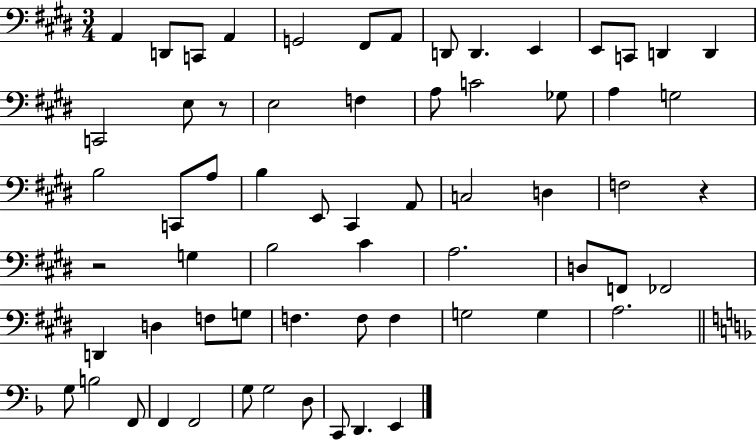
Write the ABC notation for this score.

X:1
T:
M:3/4
L:1/8
K:E clef=bass
A,,2 =D,, =C,, A,,2 | =G,,4 F,, A,, | =D,, =D,,3 E,,2 | E,, =C,, =D,,2 =D,,2 |
=C,,4 E, z | E,4 =F,2 | A, =C4 _G, | A,2 =G,4 |
B,4 =C,, A, | B,2 E,, C,,2 A,, | =C,4 =D,2 | =F,4 z2 |
z4 =G,2 | B,4 C2 | A,6 | =D, =F,, _F,,4 |
=D,,2 =D,2 =F, =G, | =F,3 =F, =F,2 | =G,4 =G,2 | A,6 ||
K:F clef=bass
G, =B,4 F,, | F,,2 F,,4 | G, G,4 D, | C,, D,,3 E,,2 |]